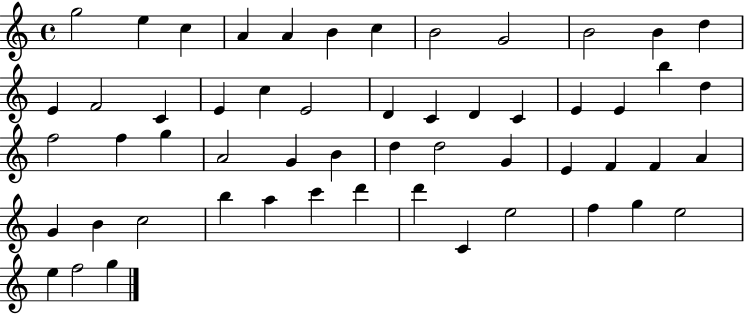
{
  \clef treble
  \time 4/4
  \defaultTimeSignature
  \key c \major
  g''2 e''4 c''4 | a'4 a'4 b'4 c''4 | b'2 g'2 | b'2 b'4 d''4 | \break e'4 f'2 c'4 | e'4 c''4 e'2 | d'4 c'4 d'4 c'4 | e'4 e'4 b''4 d''4 | \break f''2 f''4 g''4 | a'2 g'4 b'4 | d''4 d''2 g'4 | e'4 f'4 f'4 a'4 | \break g'4 b'4 c''2 | b''4 a''4 c'''4 d'''4 | d'''4 c'4 e''2 | f''4 g''4 e''2 | \break e''4 f''2 g''4 | \bar "|."
}